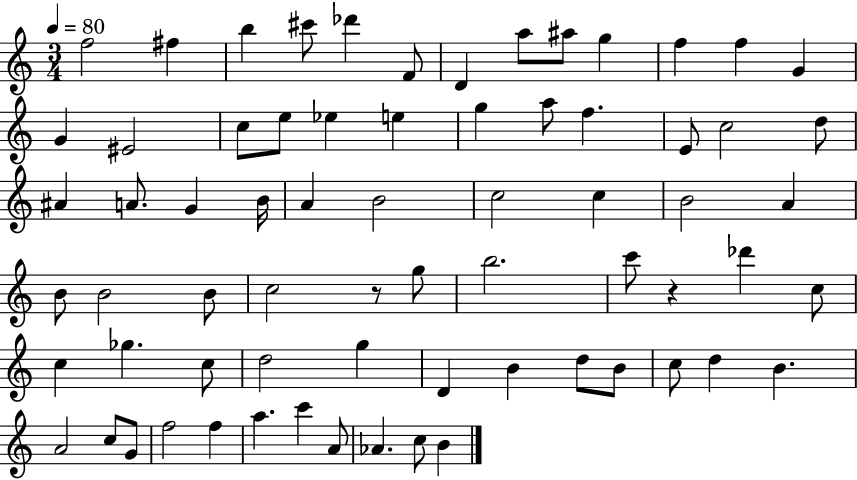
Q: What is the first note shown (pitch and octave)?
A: F5